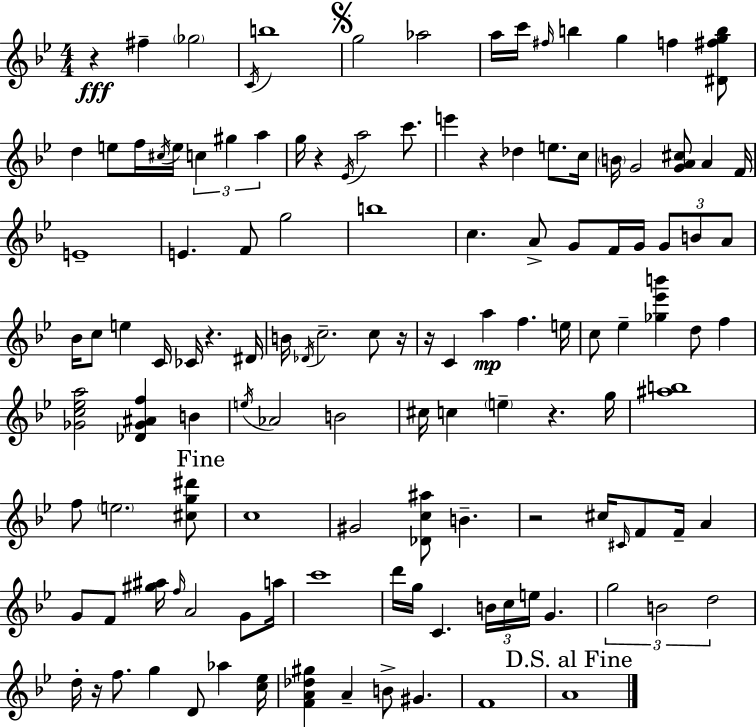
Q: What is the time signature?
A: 4/4